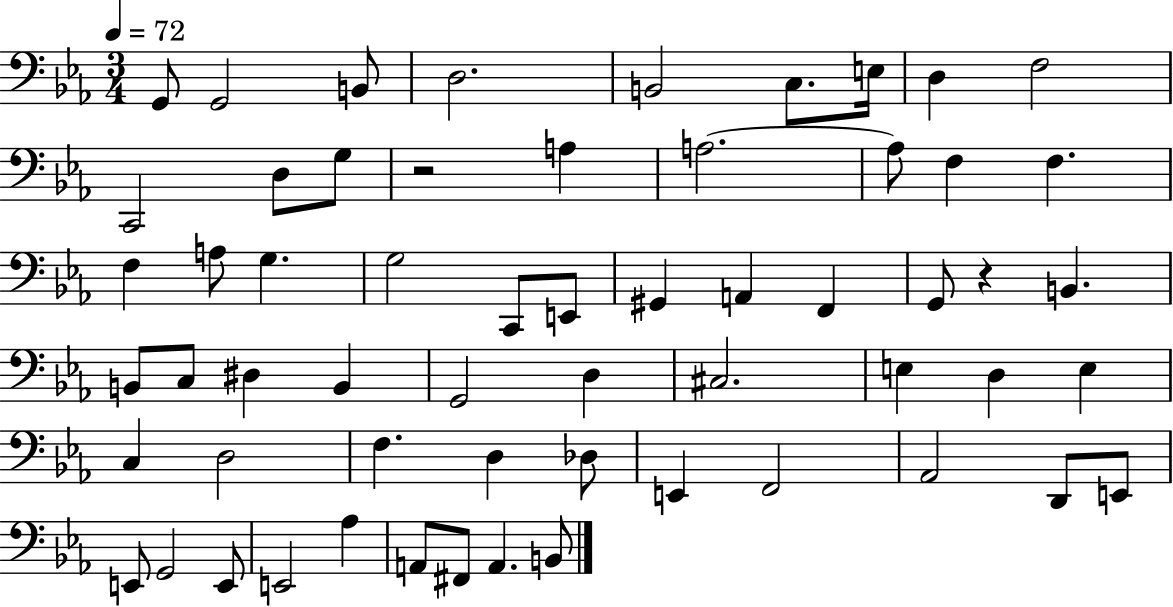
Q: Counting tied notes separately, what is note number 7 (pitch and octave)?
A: E3